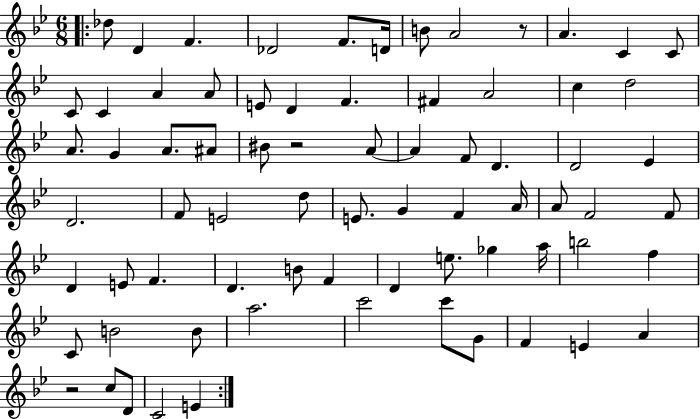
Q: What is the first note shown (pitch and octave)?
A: Db5